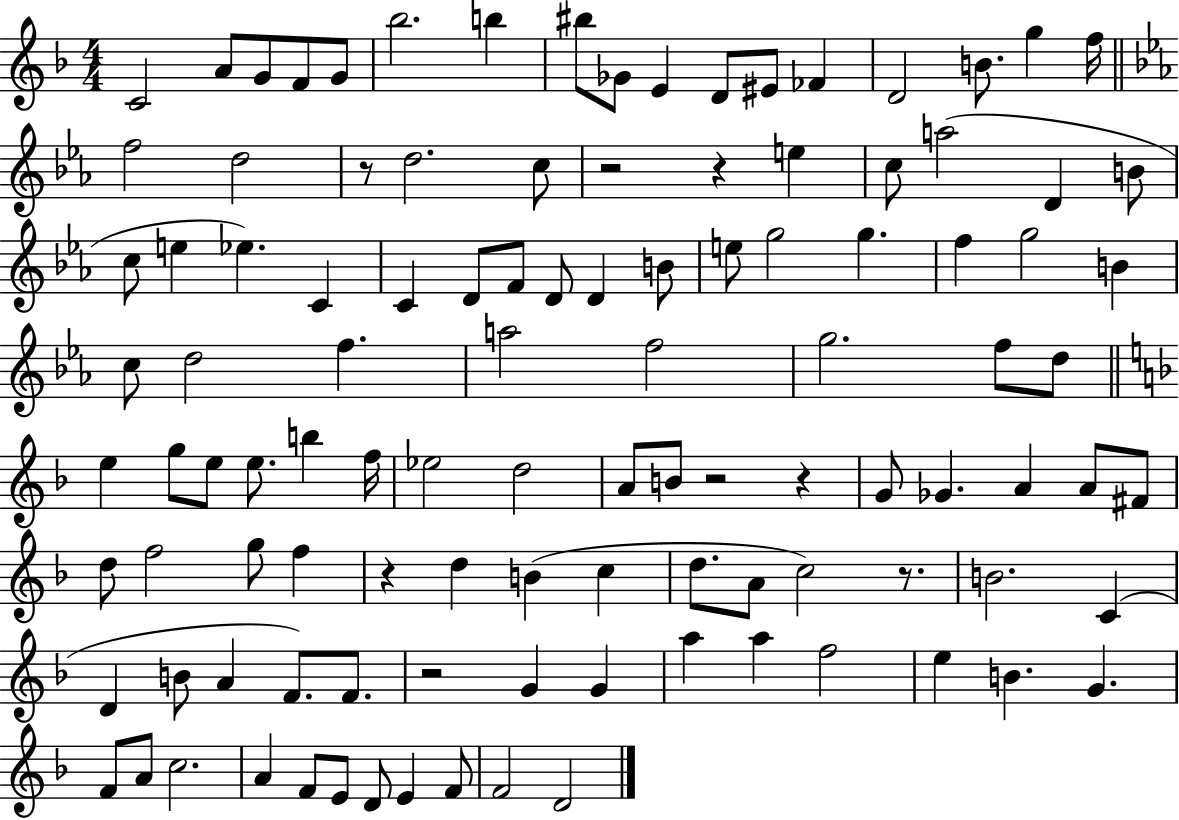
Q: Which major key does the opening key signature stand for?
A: F major